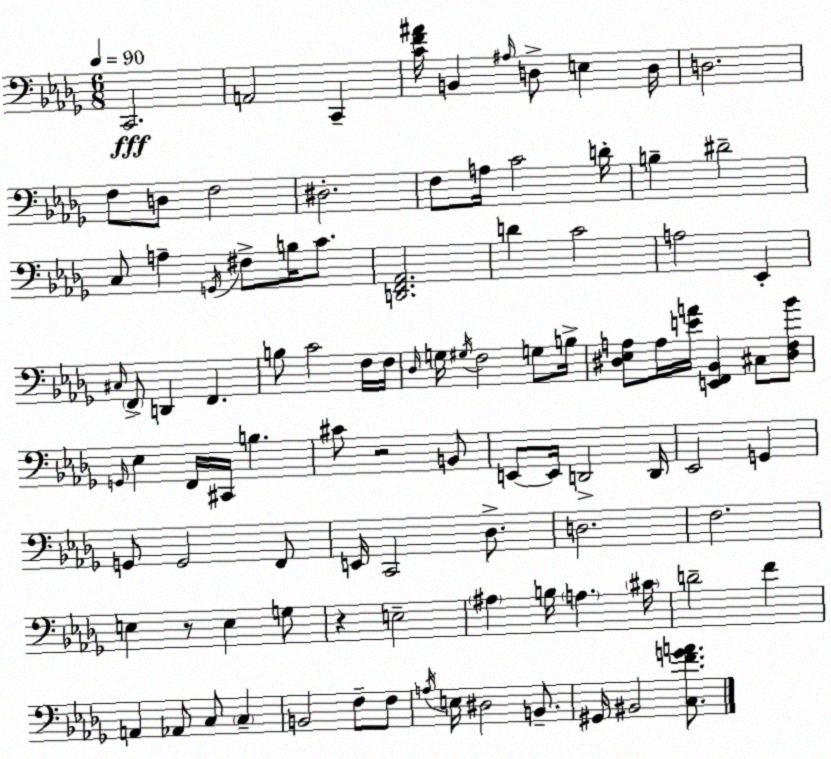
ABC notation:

X:1
T:
M:6/8
L:1/8
Q:1/4=90
K:Bbm clef=bass
!fff!C,,6 | =A,,4 !tenuto!C,,2 | [CF^A]/2 =B,,2 {^A,/2} !accent!=D, =E,2 =D,/2 | =D,6 |
F, =D, F,4 | .^D,6 | F, =A,/2 C4 .=D/2 | !tenuto!=B,2 !tenuto!^D4 |
C, !tenuto!=A,2 {/=G,,/2} !accent!^F, =B,/2 C3/2 | [=D,,F,,A,,]6 | =D2 C4 | =A,4 .E,,2 |
{^C,/2} !accent!F,, =D,,2 F,,3 | =B, C4 F,/2 F,/2 | {D,/2} =G,/2 {/^G,/2} F,4 =G, !accent!=B,/2 | [^D,E,=A,] =A,/2 [=E=A]/2 [=E,,F,,B,,]2 ^C, [^D,F,B] |
{=G,,/2} E,2 F,,/2 ^C,,/2 =B,3 | ^C z4 =B,, | =E,,- =E,,/2 !accent!=D,,4 =D,,/2 | E,,4 =G,,2 |
=G,, =G,,4 F,, | =E,,/2 C,,4 !accent!D,3/2 | =D,6 | F,6 |
=E,2 z =E,2 =G, | z2 !tenuto!=E,4 | ^A,2 =B,/2 =A,3 ^C/2 | !tenuto!=D4 F2 |
=A,,2 _A,, C, !tenuto!C,2 | =B,,4 !tenuto!F, F, | {/=A,/2} =E,/2 ^D,4 !tenuto!=B,,3/2 | ^G,,/2 ^B,,4 [C,F=G=A]3/2 |]